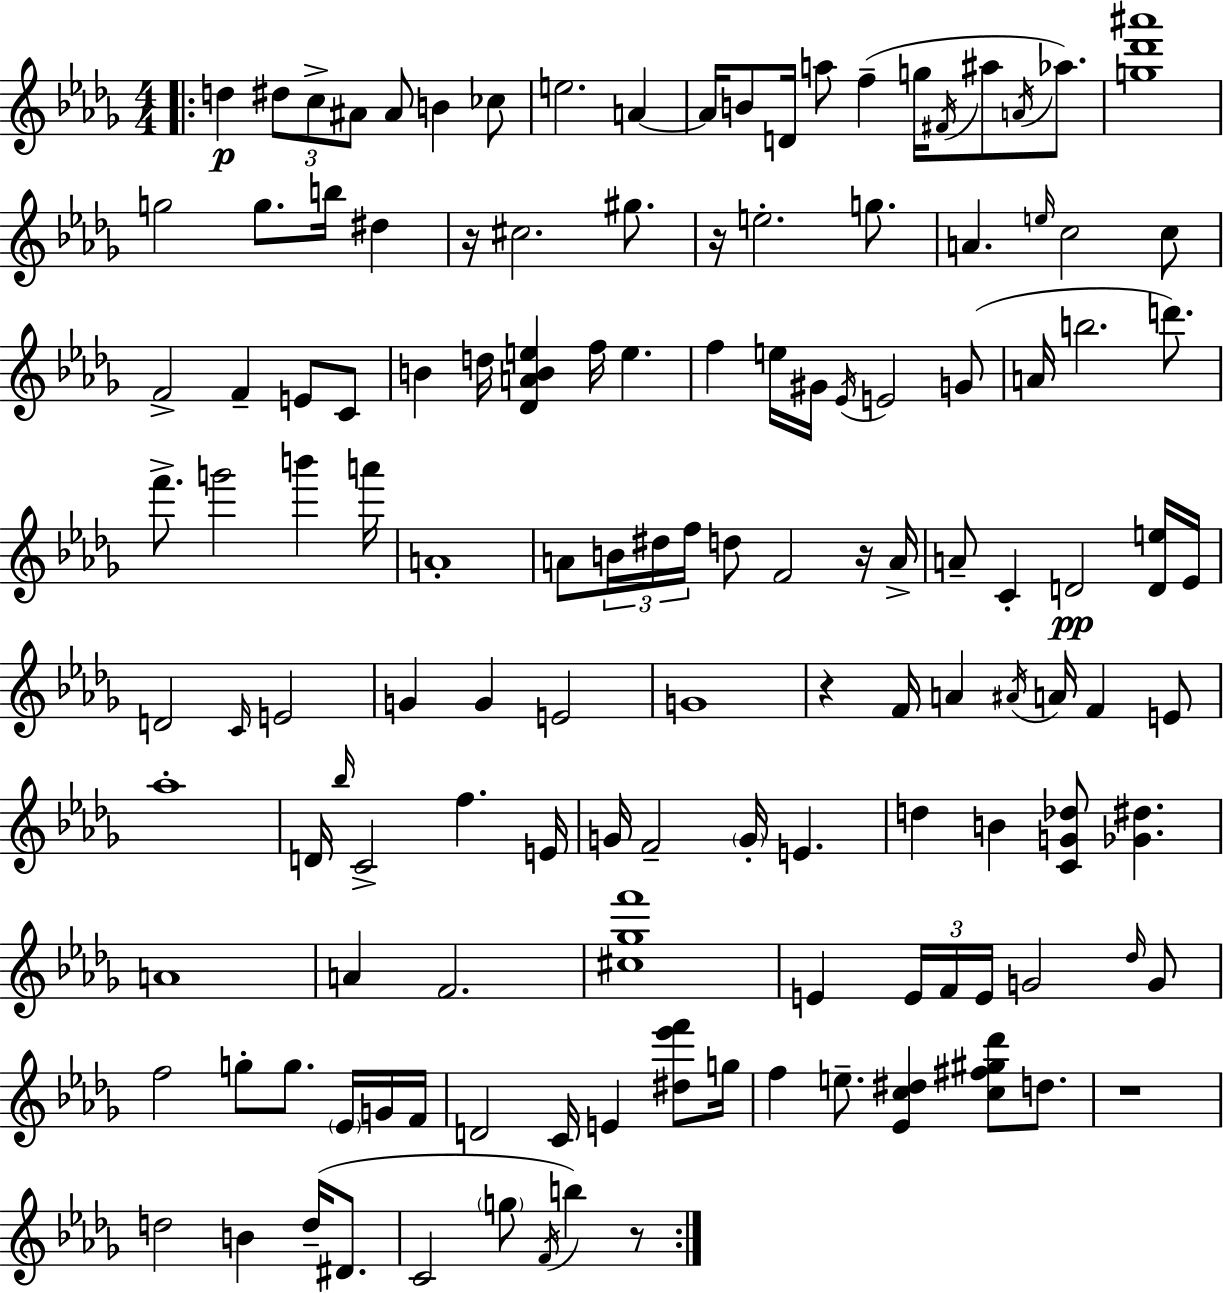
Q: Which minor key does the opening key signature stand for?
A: Bb minor